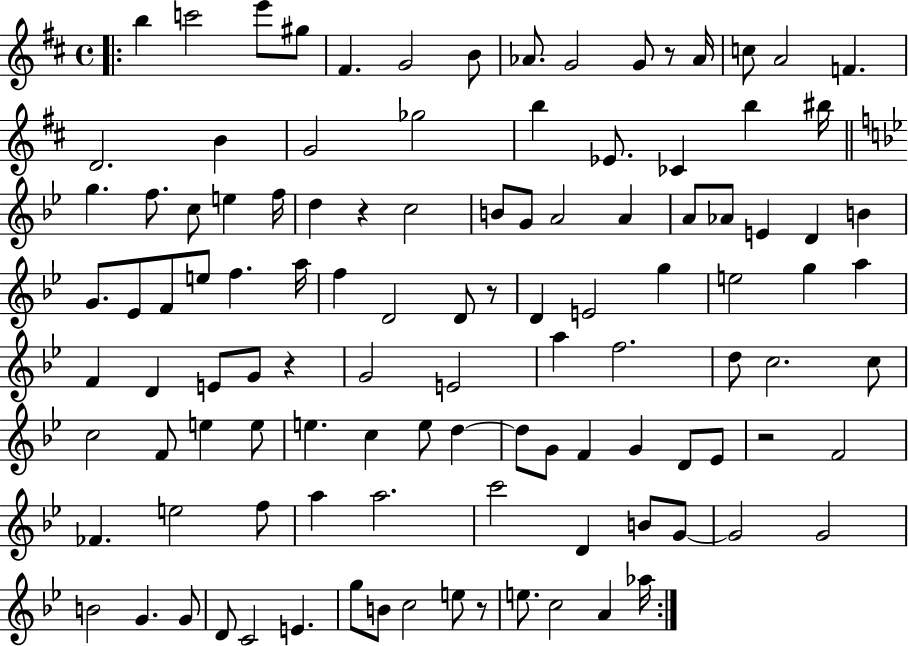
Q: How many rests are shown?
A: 6